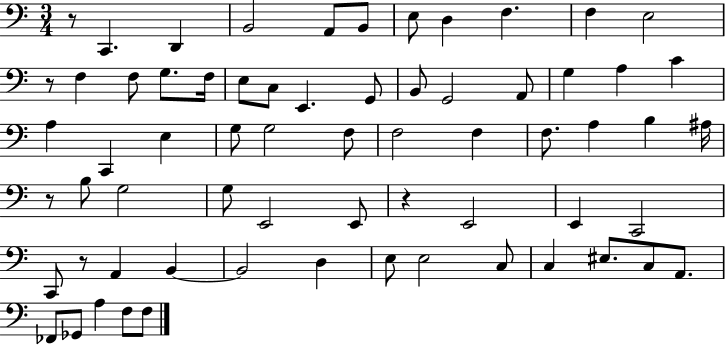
R/e C2/q. D2/q B2/h A2/e B2/e E3/e D3/q F3/q. F3/q E3/h R/e F3/q F3/e G3/e. F3/s E3/e C3/e E2/q. G2/e B2/e G2/h A2/e G3/q A3/q C4/q A3/q C2/q E3/q G3/e G3/h F3/e F3/h F3/q F3/e. A3/q B3/q A#3/s R/e B3/e G3/h G3/e E2/h E2/e R/q E2/h E2/q C2/h C2/e R/e A2/q B2/q B2/h D3/q E3/e E3/h C3/e C3/q E#3/e. C3/e A2/e. Fb2/e Gb2/e A3/q F3/e F3/e